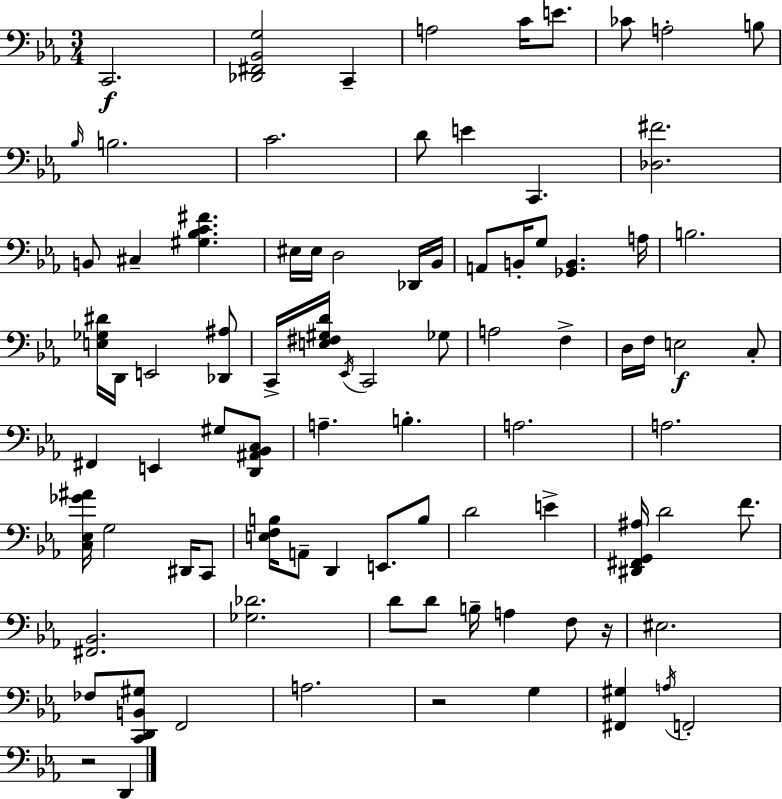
{
  \clef bass
  \numericTimeSignature
  \time 3/4
  \key c \minor
  c,2.\f | <des, fis, bes, g>2 c,4-- | a2 c'16 e'8. | ces'8 a2-. b8 | \break \grace { bes16 } b2. | c'2. | d'8 e'4 c,4. | <des fis'>2. | \break b,8 cis4-- <gis bes c' fis'>4. | eis16 eis16 d2 des,16 bes,16 | a,8 b,16-. g8 <ges, b,>4. a16 | b2. | \break <e ges dis'>16 d,16 e,2 <des, ais>8 | c,16-> <e fis gis d'>16 \acciaccatura { ees,16 } c,2 ges8 | a2 f4-> | d16 f16 e2\f c8-. | \break fis,4 e,4 gis8 <d, ais, bes, c>8 | a4.-- b4.-. | a2. | a2. | \break <c ees ges' ais'>16 g2 dis,16 c,8 | <e f b>16 a,8-- d,4 e,8. b8 | d'2 e'4-> | <dis, fis, g, ais>16 d'2 f'8. | \break <fis, bes,>2. | <ges des'>2. | d'8 d'8 b16-- a4 f8 r16 | eis2. | \break fes8 <c, d, b, gis>8 f,2 | a2. | r2 g4 | <fis, gis>4 \acciaccatura { a16 } f,2-. | \break r2 d,4 | \bar "|."
}